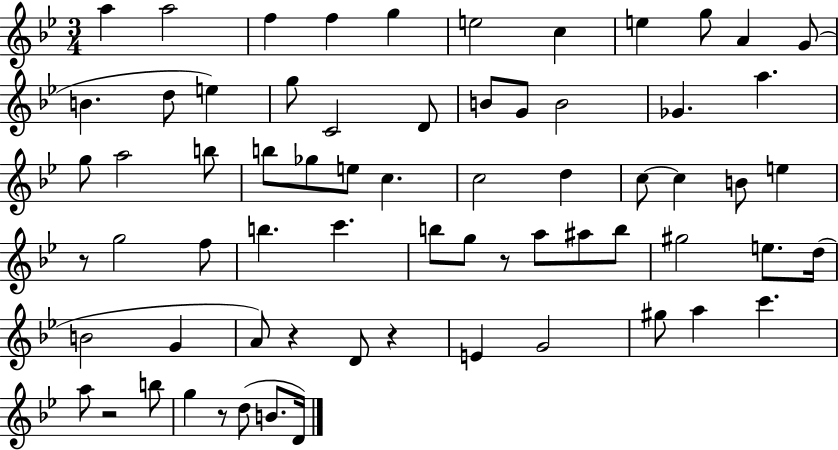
{
  \clef treble
  \numericTimeSignature
  \time 3/4
  \key bes \major
  a''4 a''2 | f''4 f''4 g''4 | e''2 c''4 | e''4 g''8 a'4 g'8( | \break b'4. d''8 e''4) | g''8 c'2 d'8 | b'8 g'8 b'2 | ges'4. a''4. | \break g''8 a''2 b''8 | b''8 ges''8 e''8 c''4. | c''2 d''4 | c''8~ c''4 b'8 e''4 | \break r8 g''2 f''8 | b''4. c'''4. | b''8 g''8 r8 a''8 ais''8 b''8 | gis''2 e''8. d''16( | \break b'2 g'4 | a'8) r4 d'8 r4 | e'4 g'2 | gis''8 a''4 c'''4. | \break a''8 r2 b''8 | g''4 r8 d''8( b'8. d'16) | \bar "|."
}